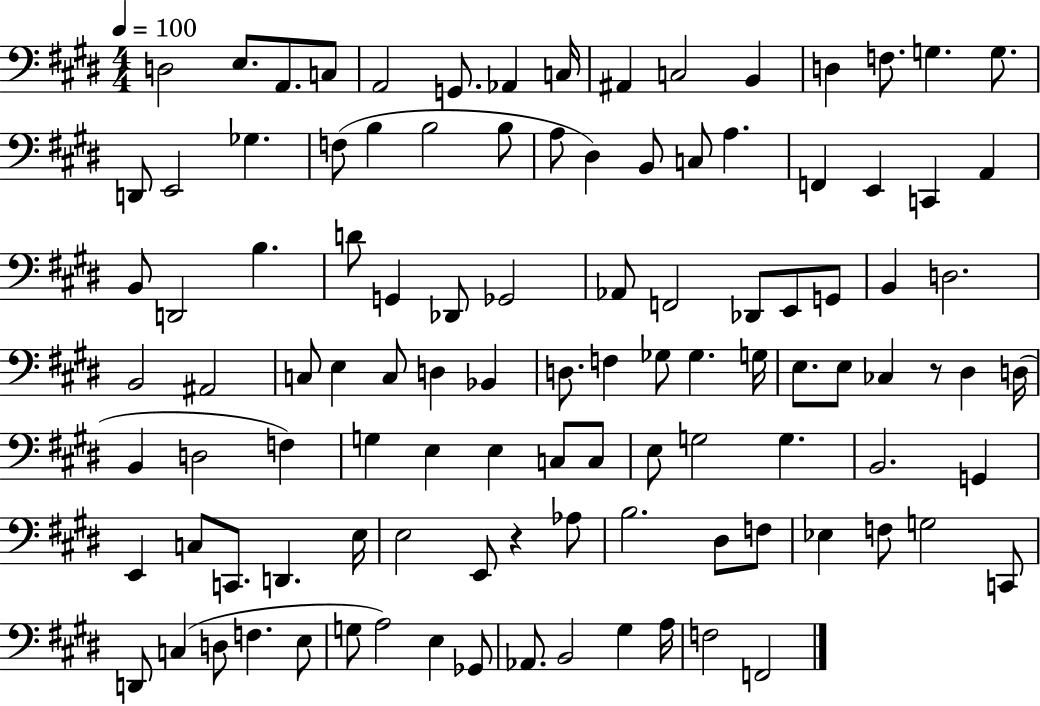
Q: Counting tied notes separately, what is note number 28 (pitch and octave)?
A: F2